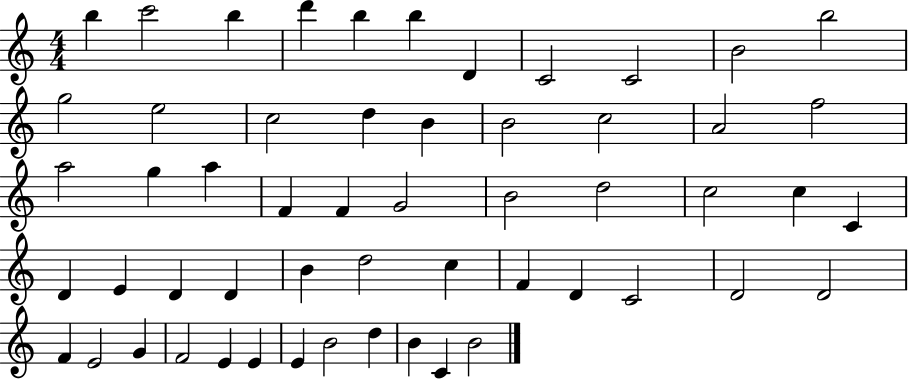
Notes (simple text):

B5/q C6/h B5/q D6/q B5/q B5/q D4/q C4/h C4/h B4/h B5/h G5/h E5/h C5/h D5/q B4/q B4/h C5/h A4/h F5/h A5/h G5/q A5/q F4/q F4/q G4/h B4/h D5/h C5/h C5/q C4/q D4/q E4/q D4/q D4/q B4/q D5/h C5/q F4/q D4/q C4/h D4/h D4/h F4/q E4/h G4/q F4/h E4/q E4/q E4/q B4/h D5/q B4/q C4/q B4/h